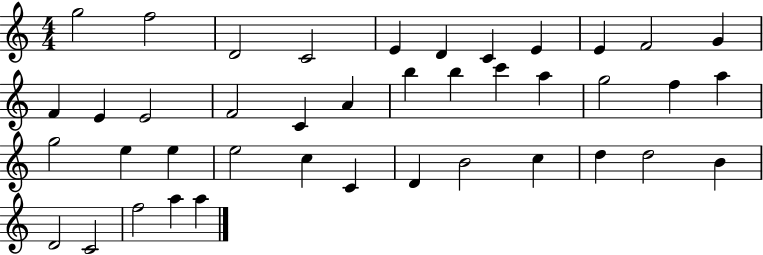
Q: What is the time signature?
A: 4/4